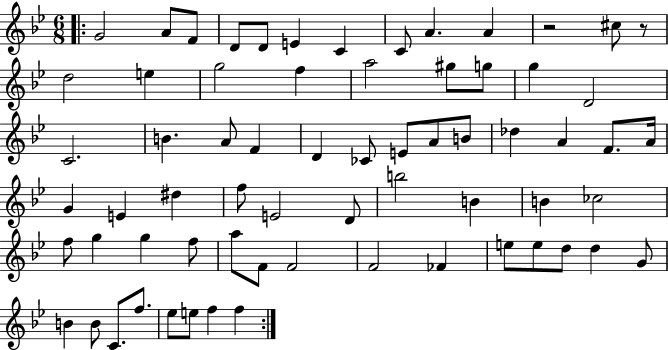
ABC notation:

X:1
T:
M:6/8
L:1/8
K:Bb
|: G4 A F | D D =E2 C2 | C A3 A2 | z4 ^c z |
d4 =e2 | g4 f2 | a4 ^g =g | g2 D4 |
C6 | =B3 A F2 | D2 _C =E A =B | _d2 A2 F3/2 A/2 |
G2 =E2 ^d2 | f =E4 D | =b4 =B2 | =B2 _c4 |
f g2 g2 f | a F F4 | F4 _F2 | =e =e d d2 G |
=B2 =B C3/2 f3/2 | e =e f2 f2 :|